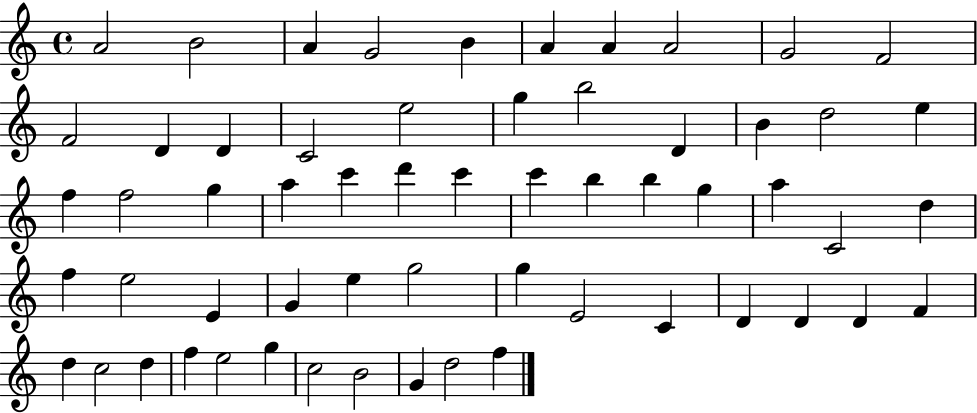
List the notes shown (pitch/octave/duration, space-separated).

A4/h B4/h A4/q G4/h B4/q A4/q A4/q A4/h G4/h F4/h F4/h D4/q D4/q C4/h E5/h G5/q B5/h D4/q B4/q D5/h E5/q F5/q F5/h G5/q A5/q C6/q D6/q C6/q C6/q B5/q B5/q G5/q A5/q C4/h D5/q F5/q E5/h E4/q G4/q E5/q G5/h G5/q E4/h C4/q D4/q D4/q D4/q F4/q D5/q C5/h D5/q F5/q E5/h G5/q C5/h B4/h G4/q D5/h F5/q